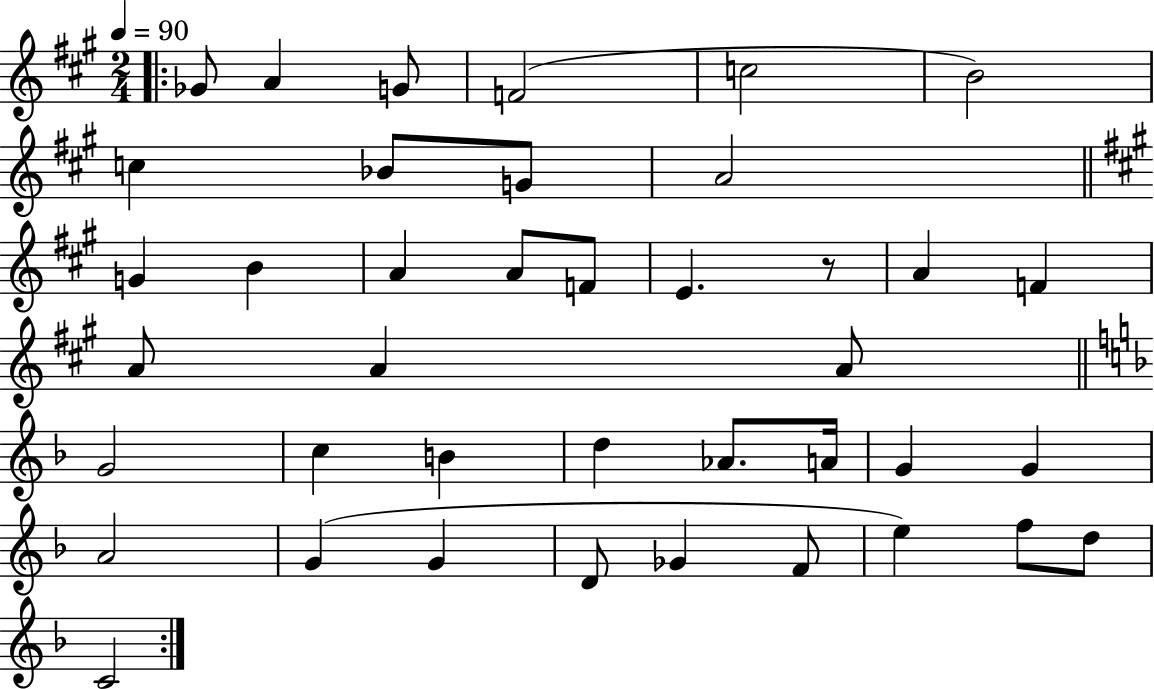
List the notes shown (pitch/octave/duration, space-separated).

Gb4/e A4/q G4/e F4/h C5/h B4/h C5/q Bb4/e G4/e A4/h G4/q B4/q A4/q A4/e F4/e E4/q. R/e A4/q F4/q A4/e A4/q A4/e G4/h C5/q B4/q D5/q Ab4/e. A4/s G4/q G4/q A4/h G4/q G4/q D4/e Gb4/q F4/e E5/q F5/e D5/e C4/h